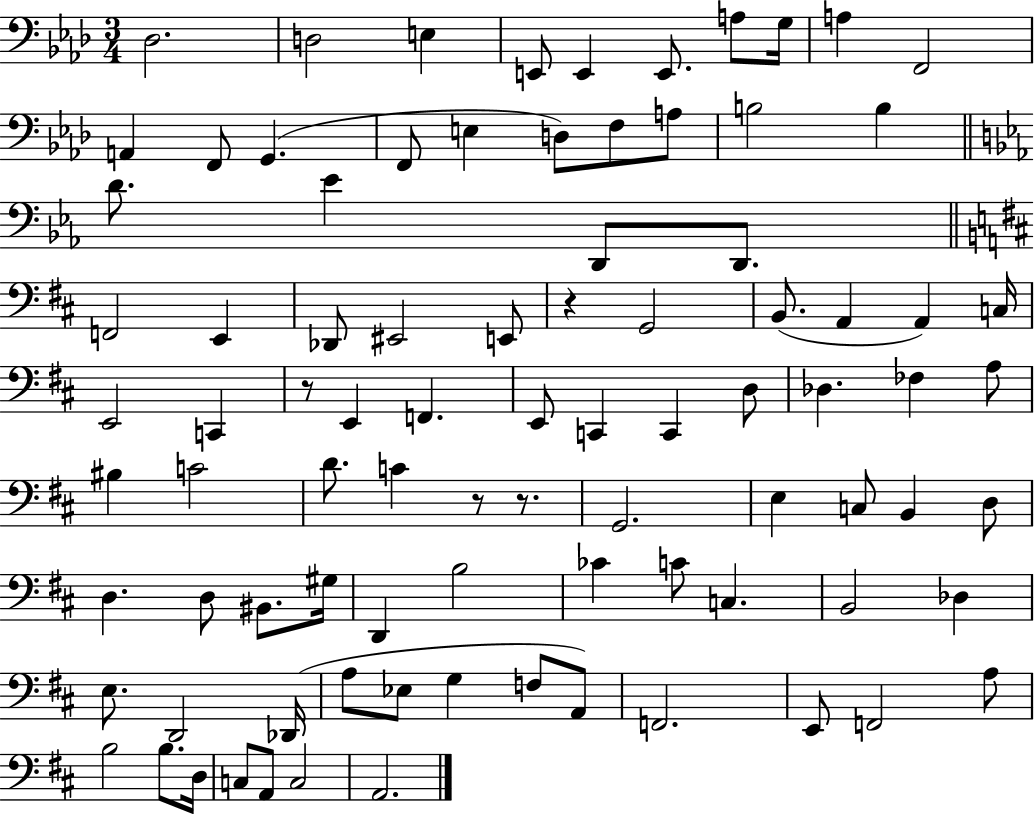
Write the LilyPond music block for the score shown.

{
  \clef bass
  \numericTimeSignature
  \time 3/4
  \key aes \major
  des2. | d2 e4 | e,8 e,4 e,8. a8 g16 | a4 f,2 | \break a,4 f,8 g,4.( | f,8 e4 d8) f8 a8 | b2 b4 | \bar "||" \break \key c \minor d'8. ees'4 d,8 d,8. | \bar "||" \break \key d \major f,2 e,4 | des,8 eis,2 e,8 | r4 g,2 | b,8.( a,4 a,4) c16 | \break e,2 c,4 | r8 e,4 f,4. | e,8 c,4 c,4 d8 | des4. fes4 a8 | \break bis4 c'2 | d'8. c'4 r8 r8. | g,2. | e4 c8 b,4 d8 | \break d4. d8 bis,8. gis16 | d,4 b2 | ces'4 c'8 c4. | b,2 des4 | \break e8. d,2 des,16( | a8 ees8 g4 f8 a,8) | f,2. | e,8 f,2 a8 | \break b2 b8. d16 | c8 a,8 c2 | a,2. | \bar "|."
}